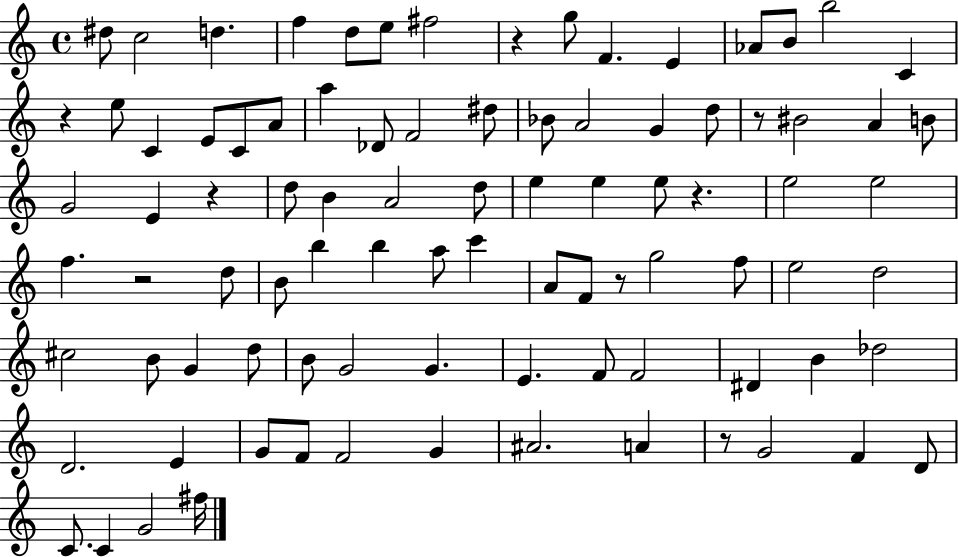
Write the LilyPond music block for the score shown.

{
  \clef treble
  \time 4/4
  \defaultTimeSignature
  \key c \major
  dis''8 c''2 d''4. | f''4 d''8 e''8 fis''2 | r4 g''8 f'4. e'4 | aes'8 b'8 b''2 c'4 | \break r4 e''8 c'4 e'8 c'8 a'8 | a''4 des'8 f'2 dis''8 | bes'8 a'2 g'4 d''8 | r8 bis'2 a'4 b'8 | \break g'2 e'4 r4 | d''8 b'4 a'2 d''8 | e''4 e''4 e''8 r4. | e''2 e''2 | \break f''4. r2 d''8 | b'8 b''4 b''4 a''8 c'''4 | a'8 f'8 r8 g''2 f''8 | e''2 d''2 | \break cis''2 b'8 g'4 d''8 | b'8 g'2 g'4. | e'4. f'8 f'2 | dis'4 b'4 des''2 | \break d'2. e'4 | g'8 f'8 f'2 g'4 | ais'2. a'4 | r8 g'2 f'4 d'8 | \break c'8. c'4 g'2 fis''16 | \bar "|."
}